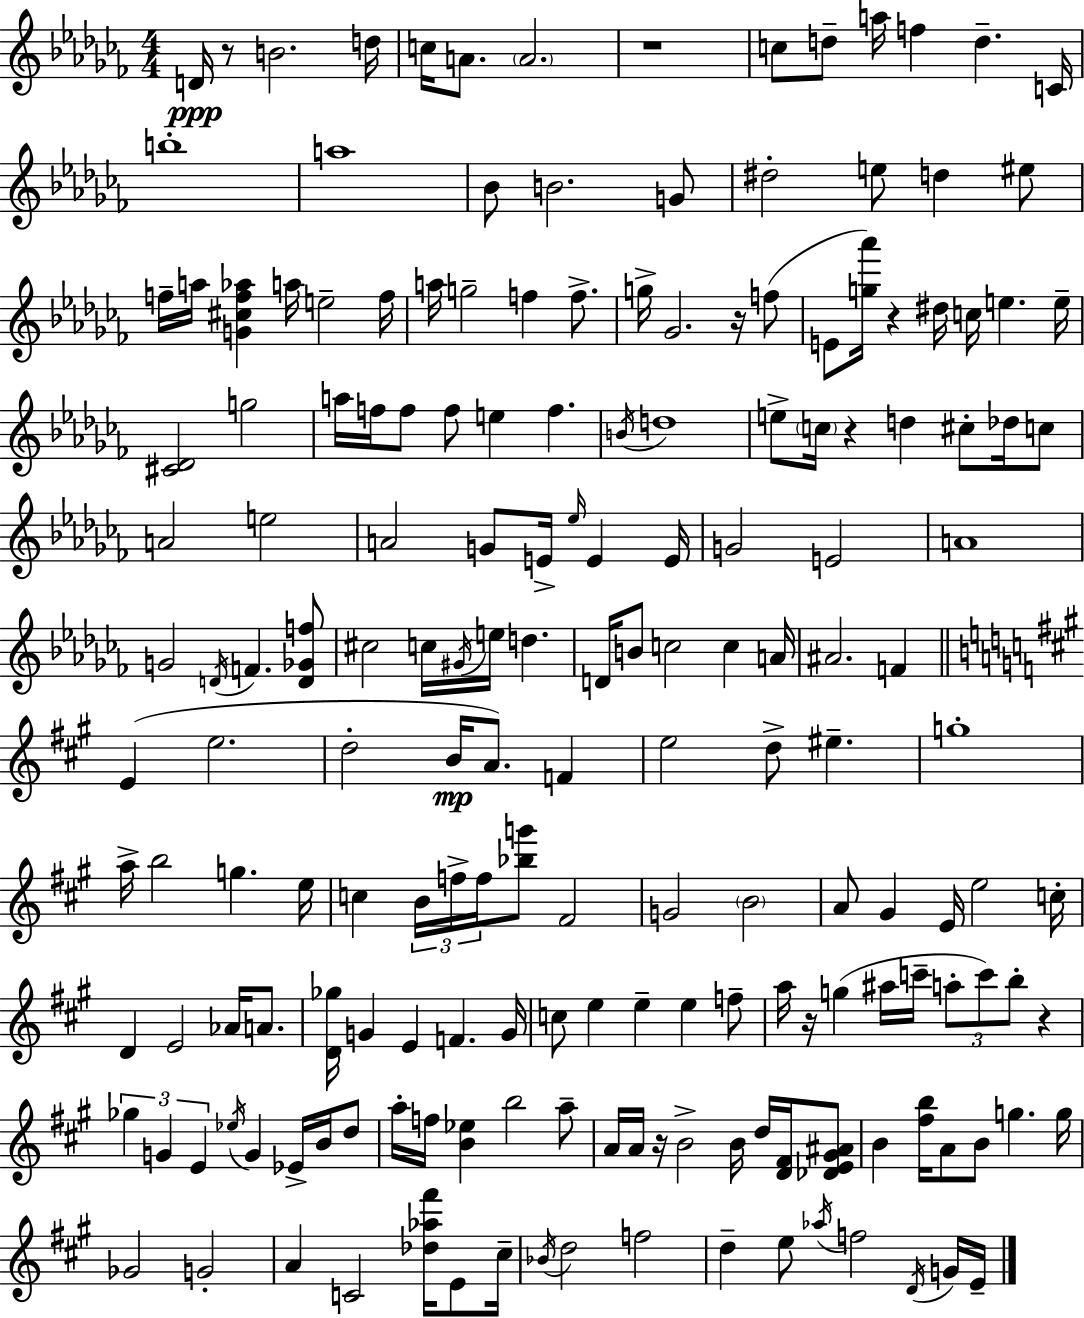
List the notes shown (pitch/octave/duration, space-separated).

D4/s R/e B4/h. D5/s C5/s A4/e. A4/h. R/w C5/e D5/e A5/s F5/q D5/q. C4/s B5/w A5/w Bb4/e B4/h. G4/e D#5/h E5/e D5/q E#5/e F5/s A5/s [G4,C#5,F5,Ab5]/q A5/s E5/h F5/s A5/s G5/h F5/q F5/e. G5/s Gb4/h. R/s F5/e E4/e [G5,Ab6]/s R/q D#5/s C5/s E5/q. E5/s [C#4,Db4]/h G5/h A5/s F5/s F5/e F5/e E5/q F5/q. {B4/s} D5/w E5/e C5/s R/q D5/q C#5/e Db5/s C5/e A4/h E5/h A4/h G4/e E4/s {Eb5/s} E4/q E4/s G4/h E4/h A4/w G4/h {D4/s} F4/q. [D4,Gb4,F5]/e C#5/h C5/s {G#4/s} E5/s D5/q. D4/s B4/e C5/h C5/q A4/s A#4/h. F4/q E4/q E5/h. D5/h B4/s A4/e. F4/q E5/h D5/e E#5/q. G5/w A5/s B5/h G5/q. E5/s C5/q 3(B4/s F5/s F5/s) [Bb5,G6]/e F#4/h G4/h B4/h A4/e G#4/q E4/s E5/h C5/s D4/q E4/h Ab4/s A4/e. [D4,Gb5]/s G4/q E4/q F4/q. G4/s C5/e E5/q E5/q E5/q F5/e A5/s R/s G5/q A#5/s C6/s 3(A5/e C6/e B5/e) R/q 3(Gb5/q G4/q E4/q) {Eb5/s} G4/q Eb4/s B4/s D5/e A5/s F5/s [B4,Eb5]/q B5/h A5/e A4/s A4/s R/s B4/h B4/s D5/s [D4,F#4]/s [Db4,E4,G#4,A#4]/e B4/q [F#5,B5]/s A4/e B4/e G5/q. G5/s Gb4/h G4/h A4/q C4/h [Db5,Ab5,F#6]/s E4/e C#5/s {Bb4/s} D5/h F5/h D5/q E5/e {Ab5/s} F5/h {D4/s} G4/s E4/s